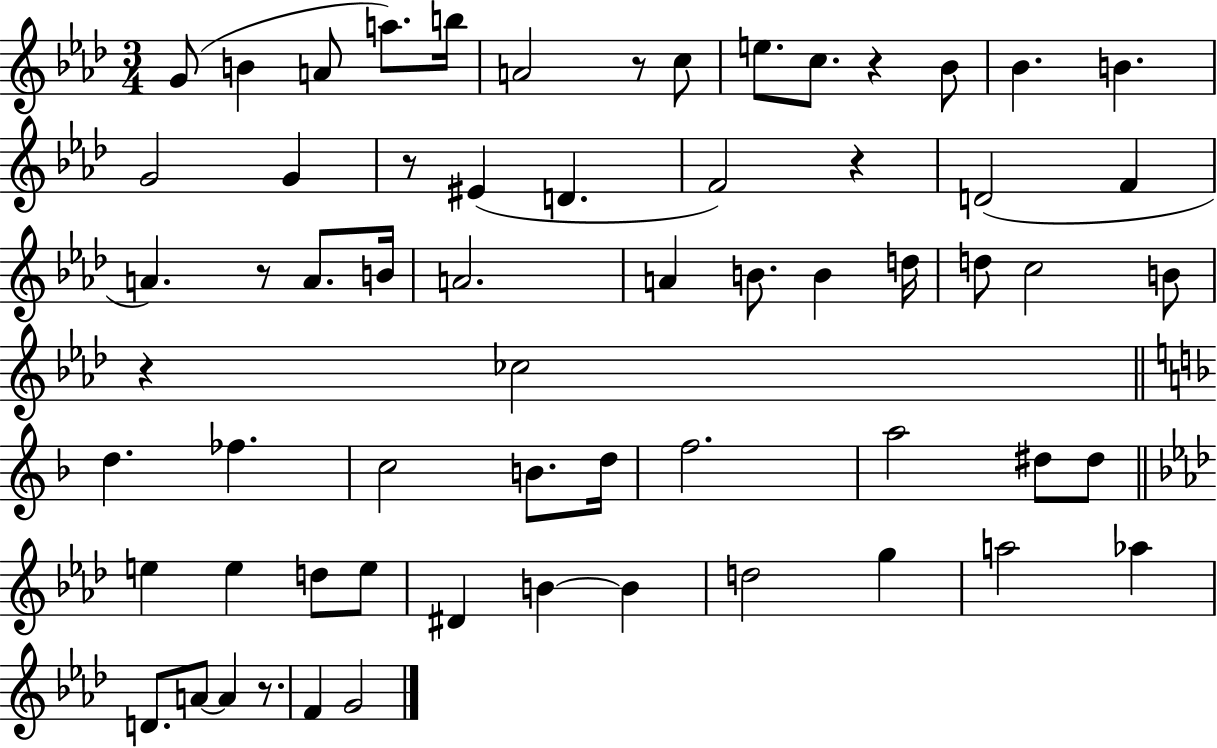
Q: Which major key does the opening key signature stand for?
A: Ab major